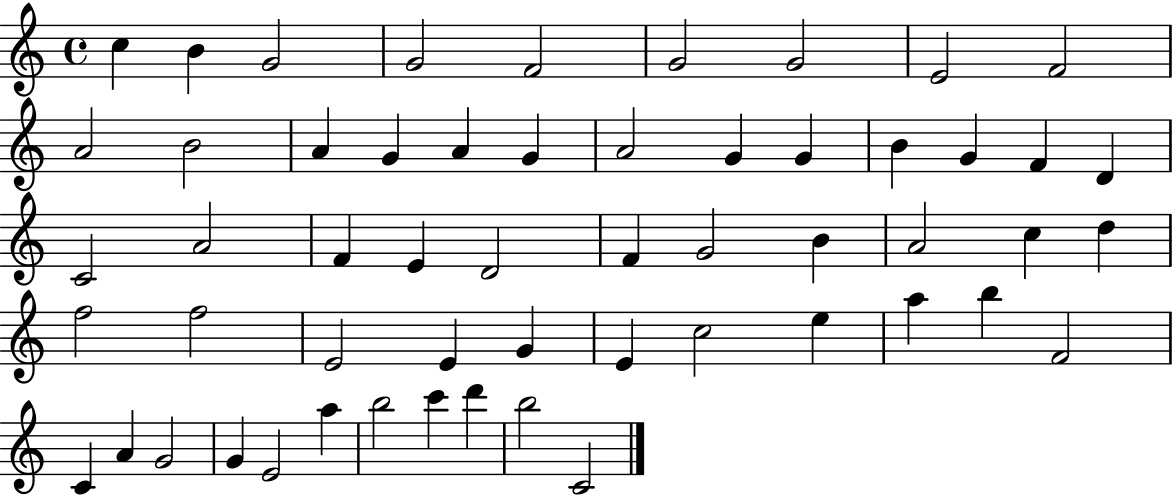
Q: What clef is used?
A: treble